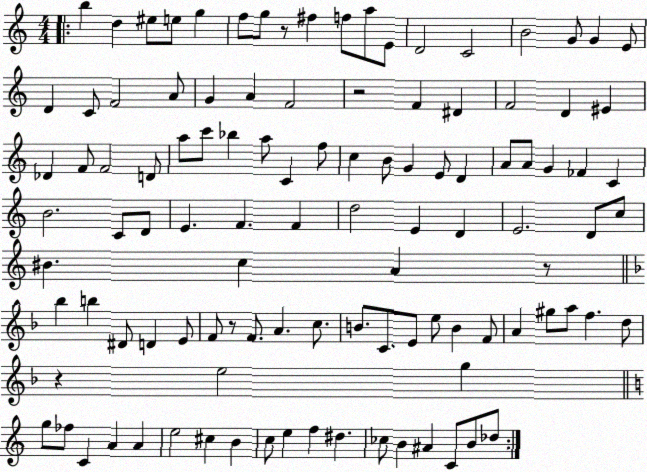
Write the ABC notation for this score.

X:1
T:
M:4/4
L:1/8
K:C
|: b2 d2 ^e =e g2 | f g z ^f2 =f a E | D4 C4 | B4 G G2 E |
D2 C F4 A | G2 A2 F4 | z4 F2 ^D2 | F4 D2 ^E2 |
_D2 F F4 =D | a c' _b2 a C2 f | c2 B G2 E D2 | A A G2 _F2 C2 |
B6 C D | E3 F3 F2 | d4 E2 D2 | E6 D c |
^B3 c2 A2 z ||
K:Dm
b2 =b2 ^D =D2 E | F z F3/2 A3 c3/2 | =B3/2 C3/2 E e =B2 F | A2 ^g a f3 d |
z2 e4 g2 ||
K:C
g _f C2 A2 A2 | e4 ^c2 B2 | c e2 f2 ^d3 | _c B2 ^A2 =C B _d :|